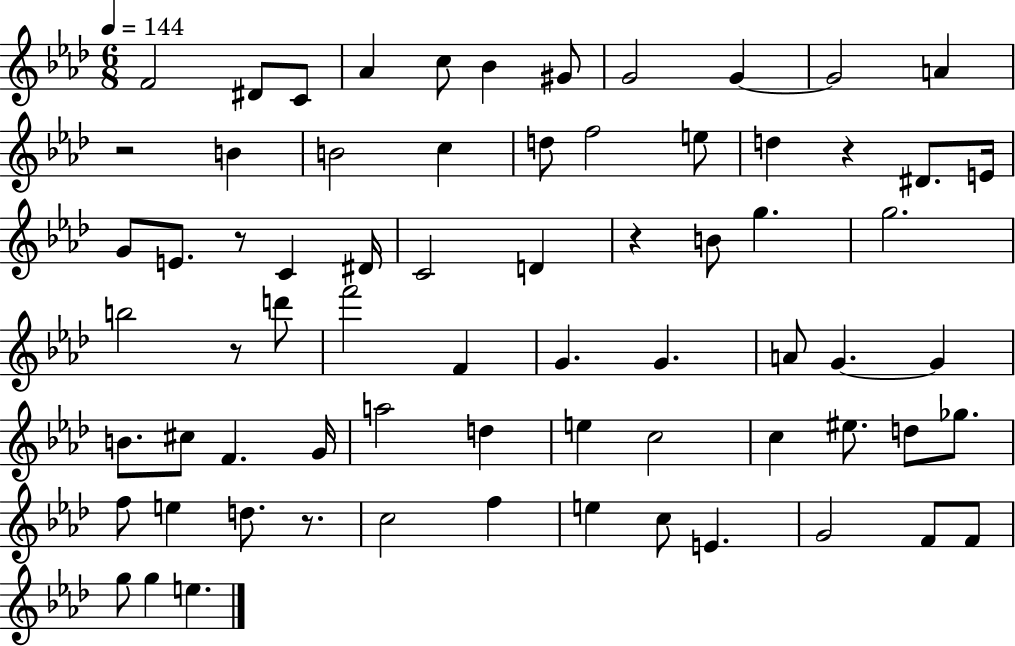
F4/h D#4/e C4/e Ab4/q C5/e Bb4/q G#4/e G4/h G4/q G4/h A4/q R/h B4/q B4/h C5/q D5/e F5/h E5/e D5/q R/q D#4/e. E4/s G4/e E4/e. R/e C4/q D#4/s C4/h D4/q R/q B4/e G5/q. G5/h. B5/h R/e D6/e F6/h F4/q G4/q. G4/q. A4/e G4/q. G4/q B4/e. C#5/e F4/q. G4/s A5/h D5/q E5/q C5/h C5/q E#5/e. D5/e Gb5/e. F5/e E5/q D5/e. R/e. C5/h F5/q E5/q C5/e E4/q. G4/h F4/e F4/e G5/e G5/q E5/q.